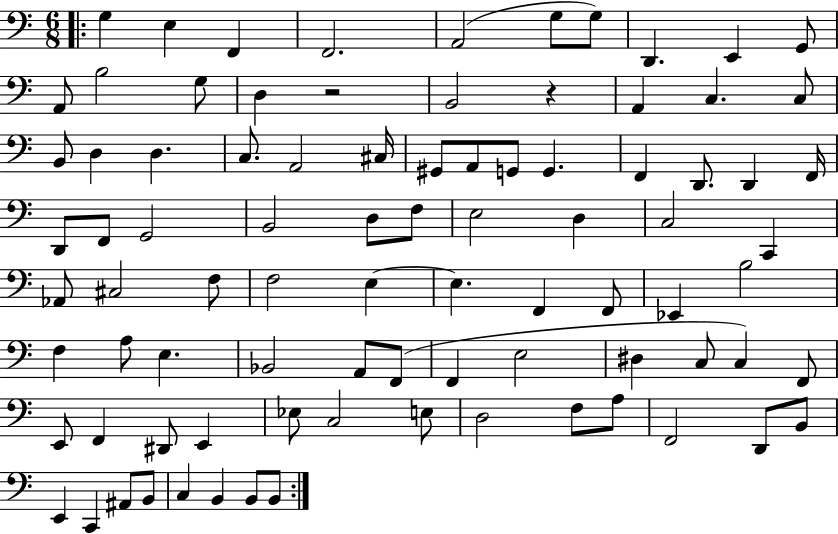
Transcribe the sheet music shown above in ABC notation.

X:1
T:
M:6/8
L:1/8
K:C clef=bass
|: G,2 E,2 F,,2 | F,,6 | (A,,4 G, G,) | D,,3 E,,2 G,, |
A,, B,4 G, | D,2 z4 | B,,4 z2 | A,,2 C,3 C, |
B,, D,2 D,3 | C,3/2 A,,4 ^C,/2 | ^G,, A,, =G,, =G,,3 | F,,2 D,,3/2 D,,2 F,,/2 |
D,, F,, G,,4 | B,,4 D, F, | E,4 D,2 | C,4 C,,2 |
_A,, ^C,4 F, | F,4 E,2- | E,3 F,,2 F,, | _E,,2 B,4 |
F,2 A, E,3 | _B,,4 A,, (F,, | F,,2 E,4 | ^D,2 C, C,2) F,, |
E,, F,,2 ^D,, E,,2 | _E, C,4 =E, | D,4 F, A, | F,,4 D,, B,, |
E,,2 C,,2 ^A,, B,, | C,2 B,,2 B,, B,, :|